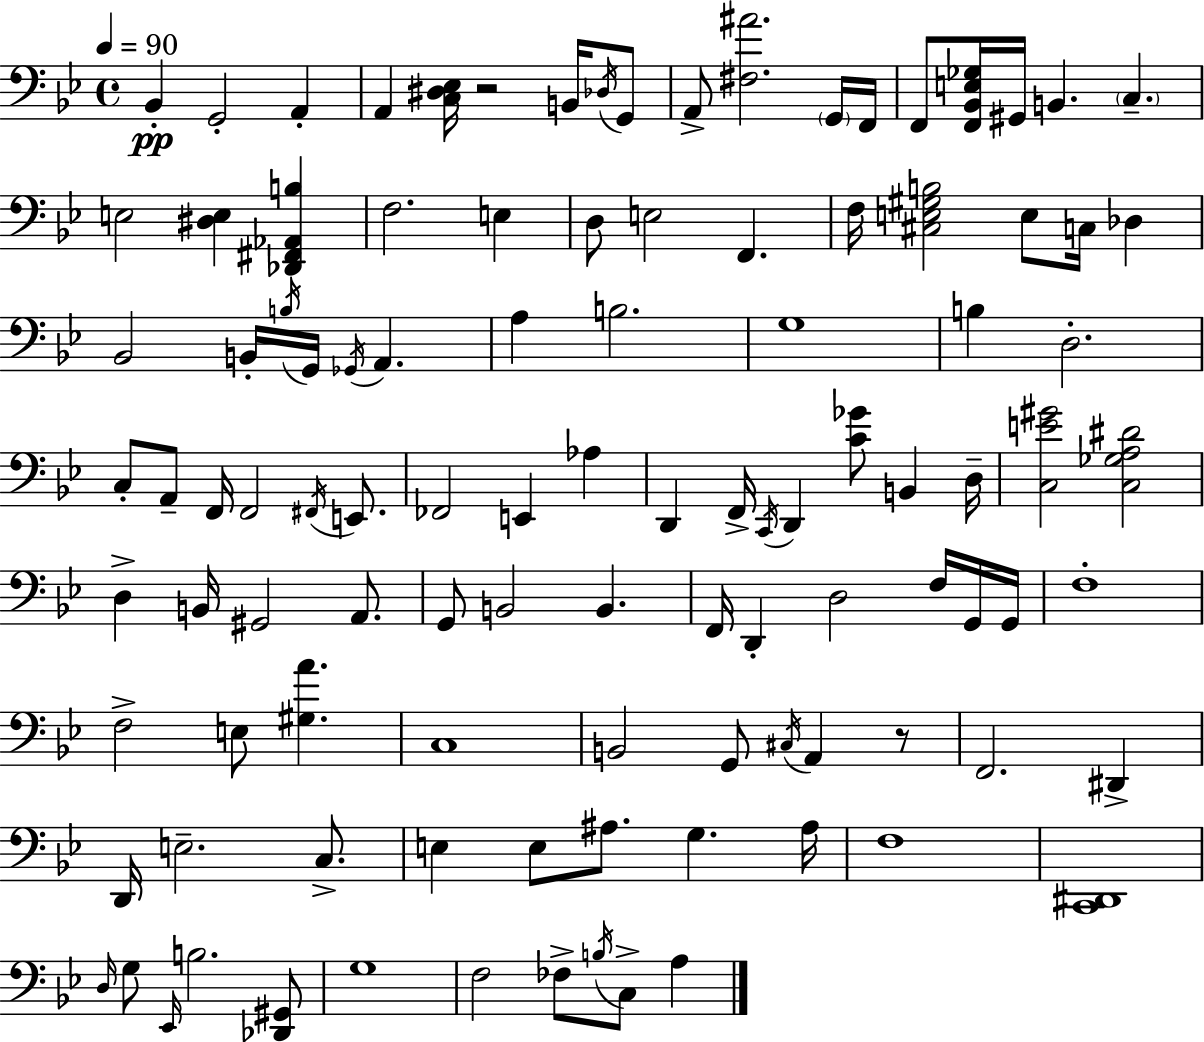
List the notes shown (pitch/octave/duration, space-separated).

Bb2/q G2/h A2/q A2/q [C3,D#3,Eb3]/s R/h B2/s {Db3/s} G2/e A2/e [F#3,A#4]/h. G2/s F2/s F2/e [F2,Bb2,E3,Gb3]/s G#2/s B2/q. C3/q. E3/h [D#3,E3]/q [Db2,F#2,Ab2,B3]/q F3/h. E3/q D3/e E3/h F2/q. F3/s [C#3,E3,G#3,B3]/h E3/e C3/s Db3/q Bb2/h B2/s {B3/s} G2/s {Gb2/s} A2/q. A3/q B3/h. G3/w B3/q D3/h. C3/e A2/e F2/s F2/h {F#2/s} E2/e. Fb2/h E2/q Ab3/q D2/q F2/s {C2/s} D2/q [C4,Gb4]/e B2/q D3/s [C3,E4,G#4]/h [C3,Gb3,A3,D#4]/h D3/q B2/s G#2/h A2/e. G2/e B2/h B2/q. F2/s D2/q D3/h F3/s G2/s G2/s F3/w F3/h E3/e [G#3,A4]/q. C3/w B2/h G2/e {C#3/s} A2/q R/e F2/h. D#2/q D2/s E3/h. C3/e. E3/q E3/e A#3/e. G3/q. A#3/s F3/w [C2,D#2]/w {D3/s} G3/e {Eb2/s} B3/h. [Db2,G#2]/e G3/w F3/h Fb3/e {B3/s} C3/e A3/q